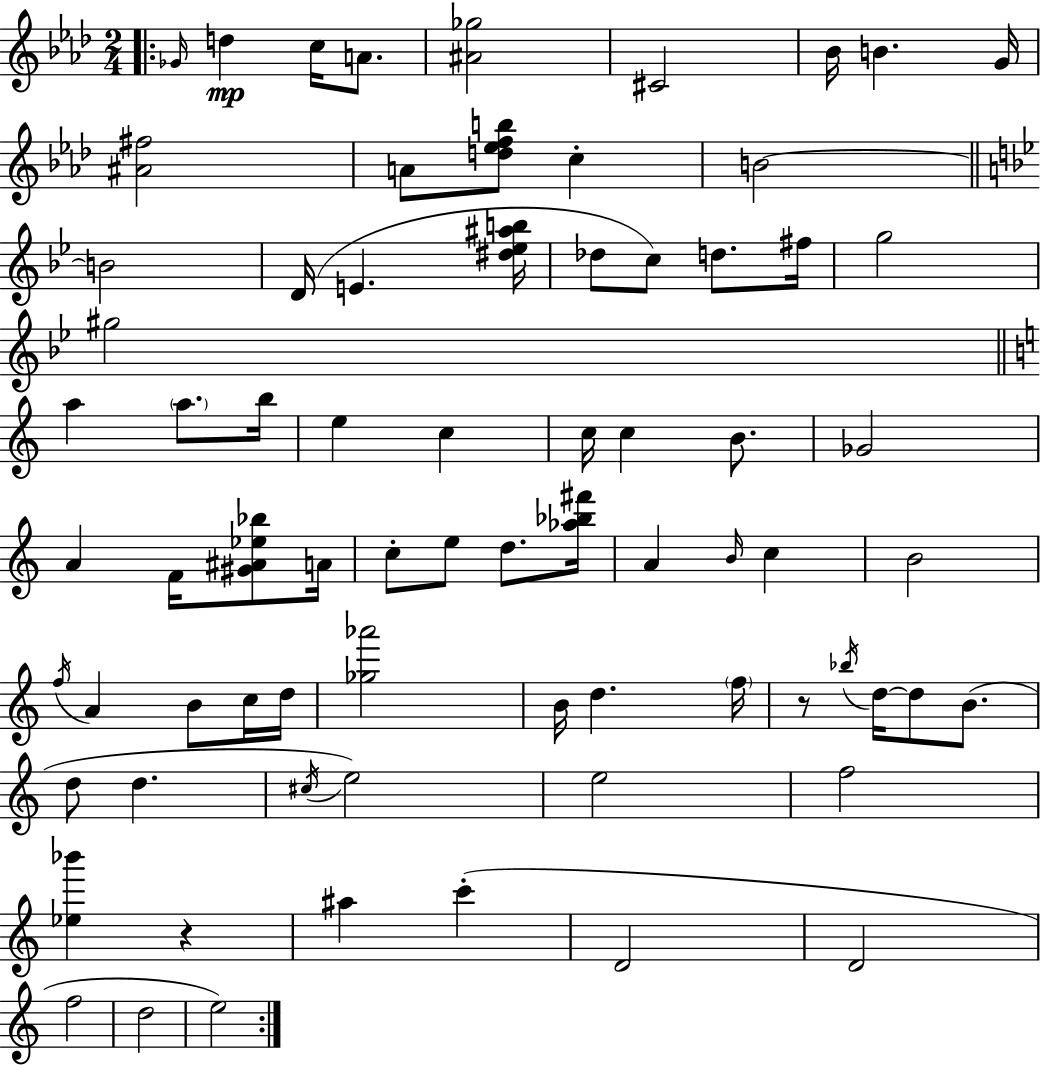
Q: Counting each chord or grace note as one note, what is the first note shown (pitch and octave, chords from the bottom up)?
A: Gb4